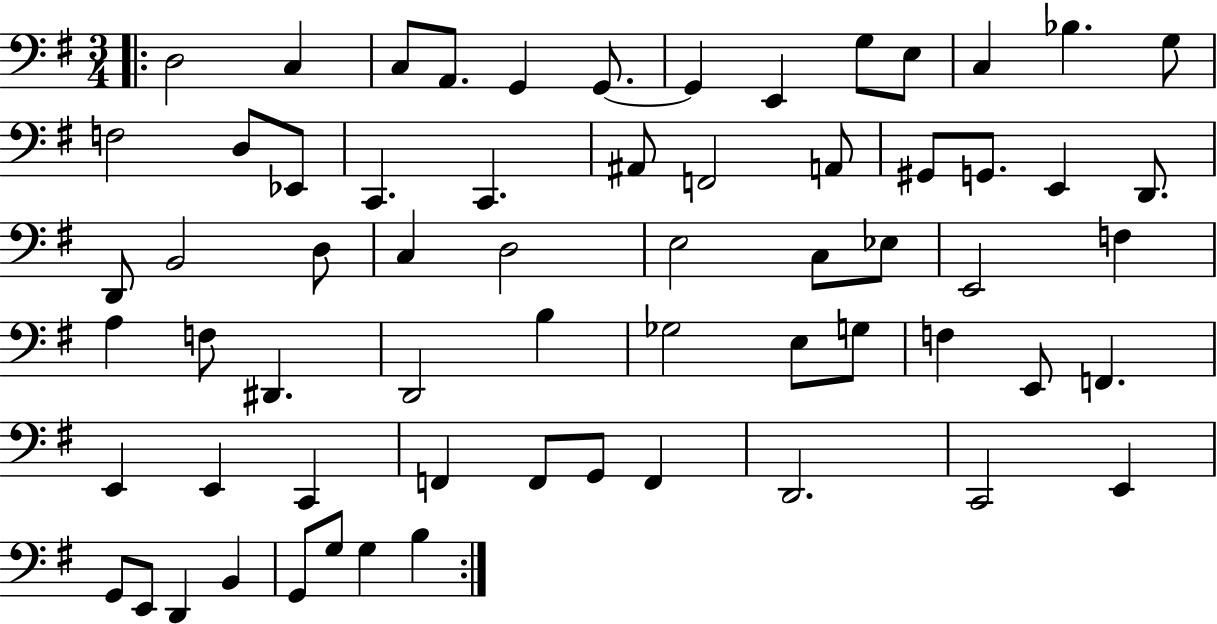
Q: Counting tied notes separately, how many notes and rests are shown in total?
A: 64